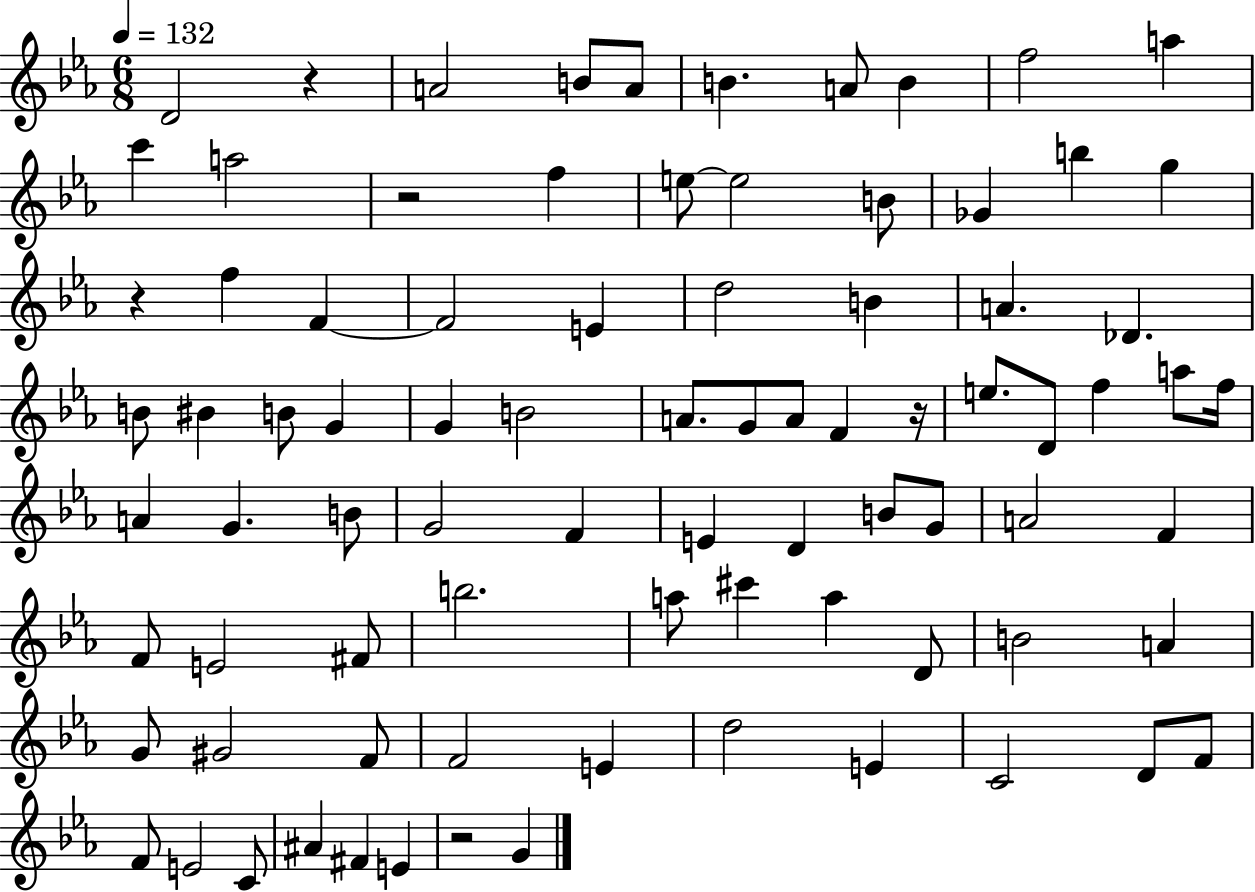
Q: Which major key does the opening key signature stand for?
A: Eb major